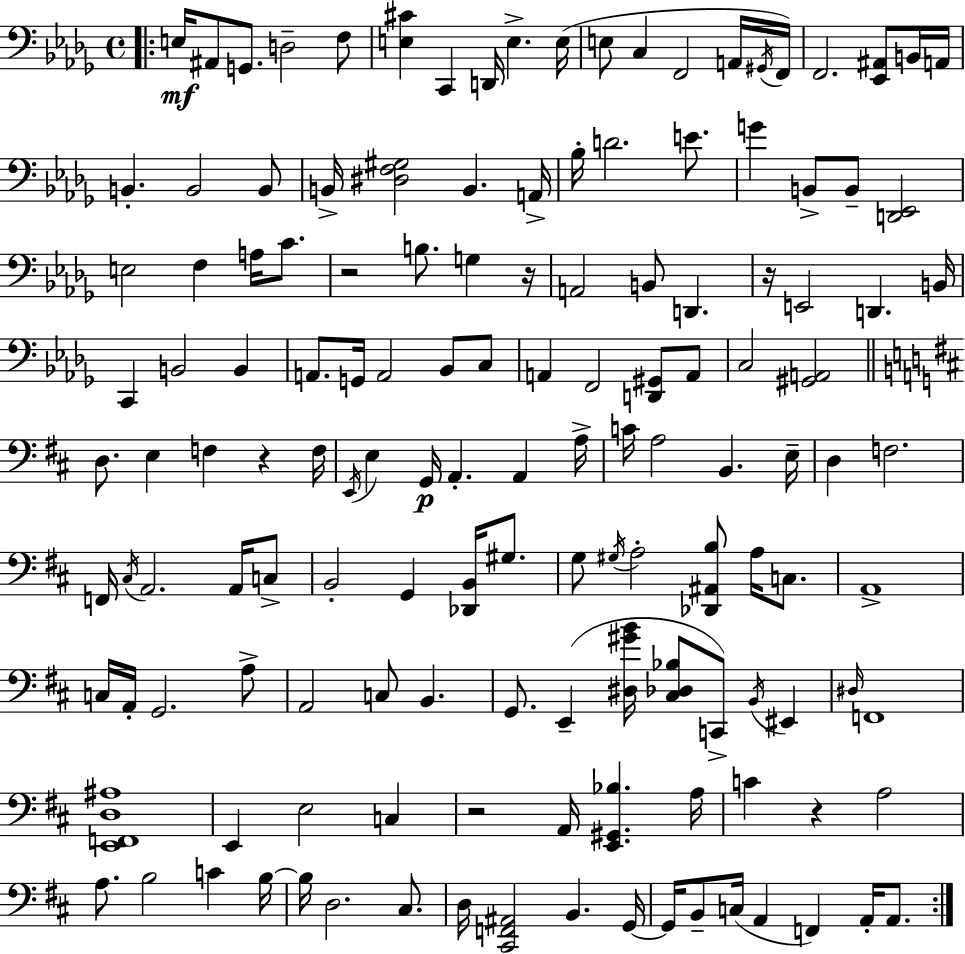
E3/s A#2/e G2/e. D3/h F3/e [E3,C#4]/q C2/q D2/s E3/q. E3/s E3/e C3/q F2/h A2/s {G#2/s} F2/s F2/h. [Eb2,A#2]/e B2/s A2/s B2/q. B2/h B2/e B2/s [D#3,F3,G#3]/h B2/q. A2/s Bb3/s D4/h. E4/e. G4/q B2/e B2/e [D2,Eb2]/h E3/h F3/q A3/s C4/e. R/h B3/e. G3/q R/s A2/h B2/e D2/q. R/s E2/h D2/q. B2/s C2/q B2/h B2/q A2/e. G2/s A2/h Bb2/e C3/e A2/q F2/h [D2,G#2]/e A2/e C3/h [G#2,A2]/h D3/e. E3/q F3/q R/q F3/s {E2/s} E3/q G2/s A2/q. A2/q A3/s C4/s A3/h B2/q. E3/s D3/q F3/h. F2/s {C#3/s} A2/h. A2/s C3/e B2/h G2/q [Db2,B2]/s G#3/e. G3/e {G#3/s} A3/h [Db2,A#2,B3]/e A3/s C3/e. A2/w C3/s A2/s G2/h. A3/e A2/h C3/e B2/q. G2/e. E2/q [D#3,G#4,B4]/s [C#3,Db3,Bb3]/e C2/e {B2/s} E#2/q {D#3/s} F2/w [E2,F2,D3,A#3]/w E2/q E3/h C3/q R/h A2/s [E2,G#2,Bb3]/q. A3/s C4/q R/q A3/h A3/e. B3/h C4/q B3/s B3/s D3/h. C#3/e. D3/s [C#2,F2,A#2]/h B2/q. G2/s G2/s B2/e C3/s A2/q F2/q A2/s A2/e.